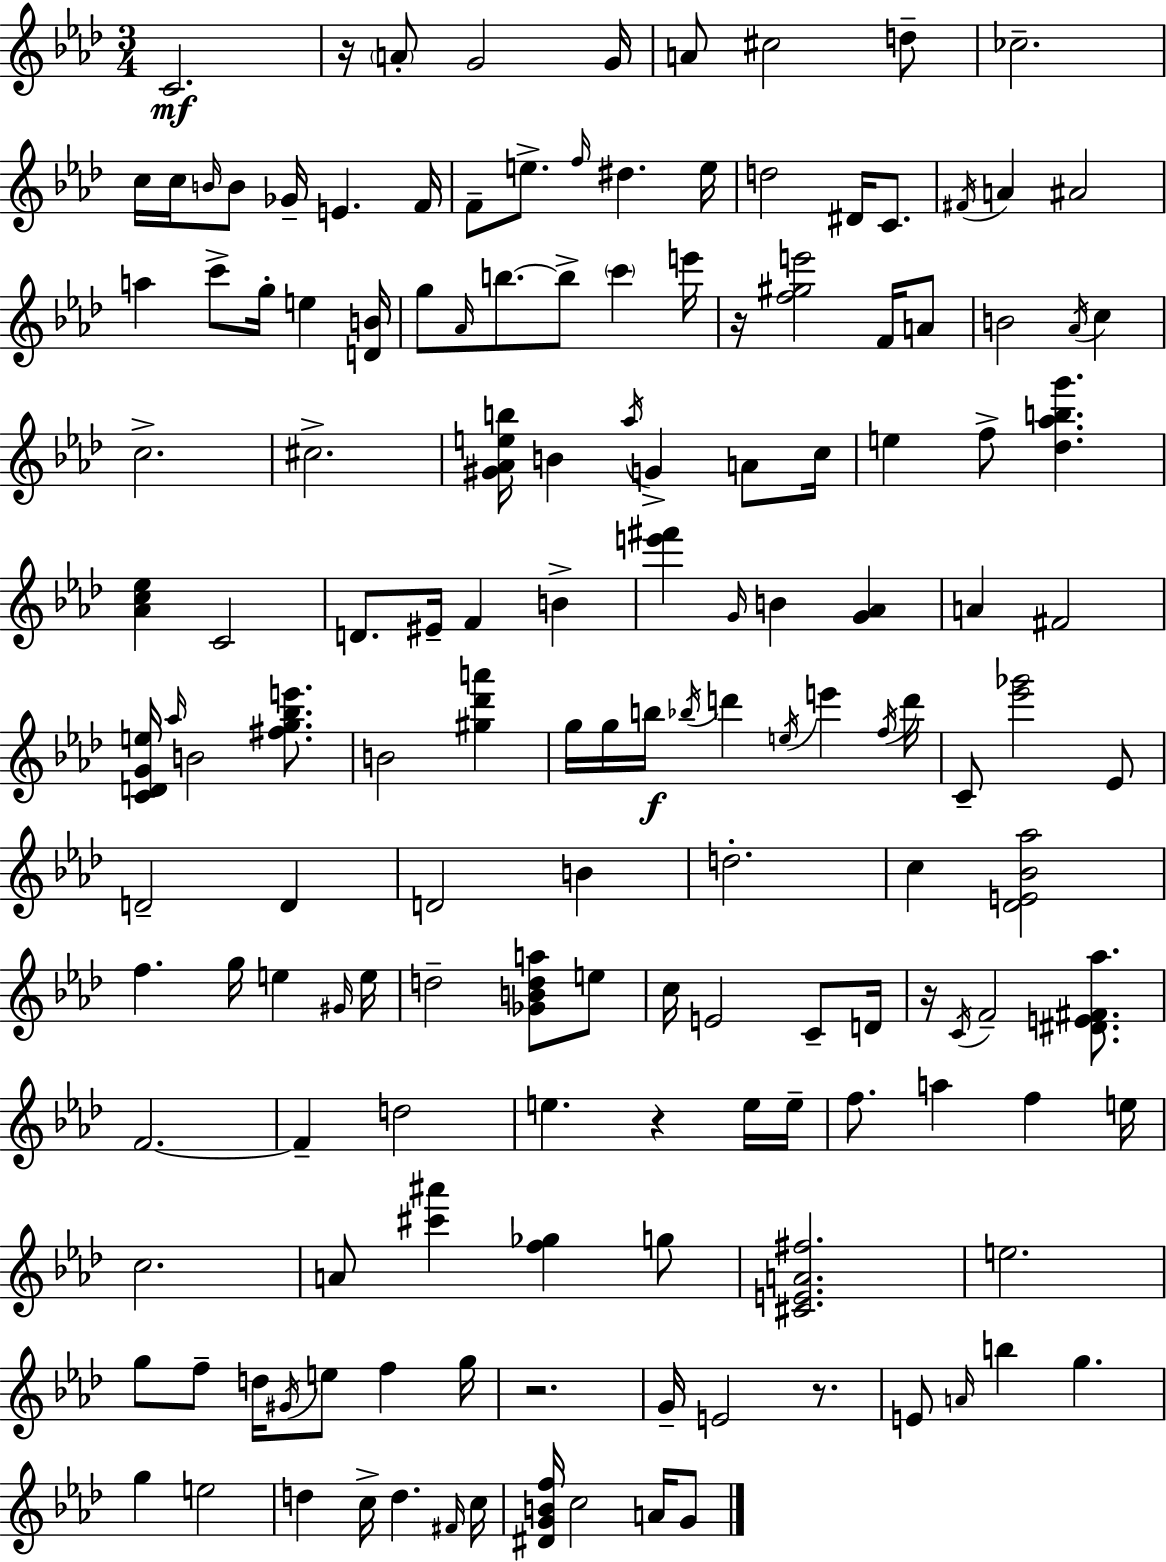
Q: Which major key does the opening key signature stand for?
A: Ab major